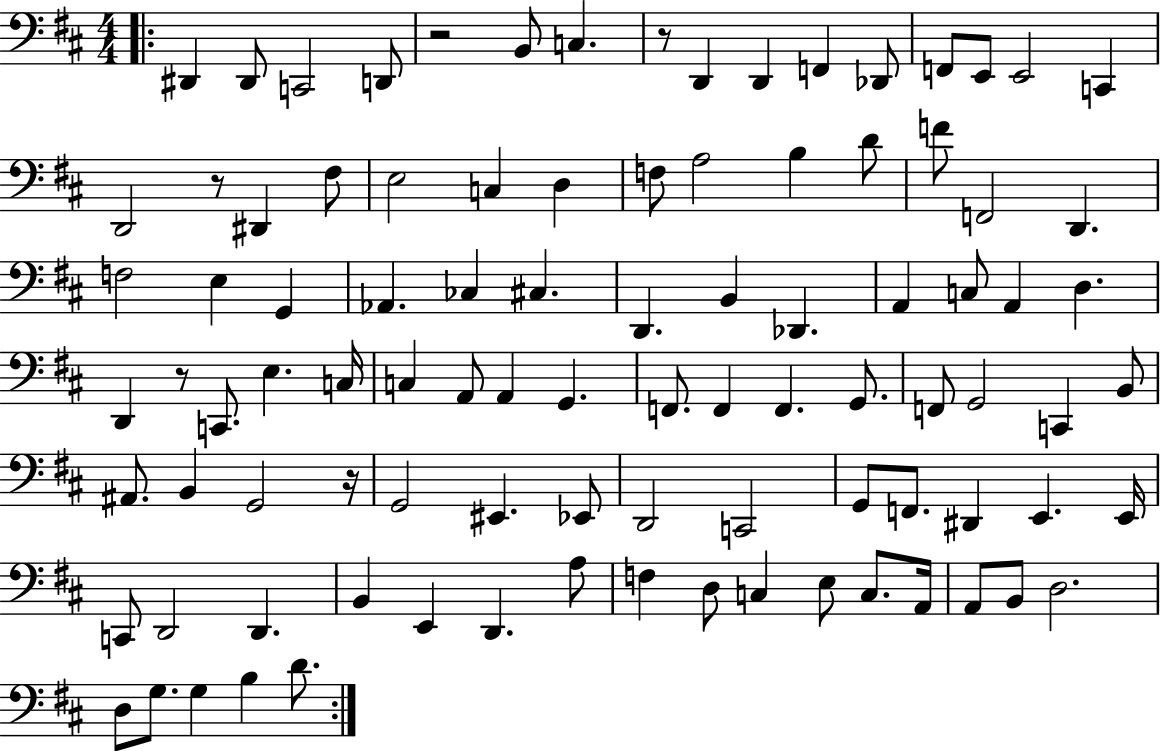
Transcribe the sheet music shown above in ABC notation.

X:1
T:
M:4/4
L:1/8
K:D clef=bass
|: ^D,,2 ^D,, =C,,4 =D,, | z4 B,, =C,3 | z D,,2 D,,2 =F,,2 _D,, | =F,, E,, E,,4 =C,,2 |
D,,4 z ^D,,2 F, | E,4 =C,2 D,2 | =F, A,4 B,2 D | =F =F,,4 D,,3 |
=F,4 E,2 G,,2 | _A,,3 _C,2 ^C,3 | D,,3 B,,2 _D,,3 | A,,2 =C, A,,2 D,3 |
D,,2 z =C,,3/2 E,3 =C,/2 | =C,2 A,, A,,2 G,,3 | =F,,3/2 =F,,2 =F,,3 G,,3/2 | =F,, G,,4 =C,,2 B,, |
^A,,3/2 B,,2 G,,4 z/2 | G,,4 ^E,,3 _E,, | D,,4 =C,,4 | G,, =F,,3/2 ^D,,2 E,,3 E,,/2 |
=C,, D,,4 D,,3 | B,,2 E,,2 D,,3 A, | =F,2 D, =C,2 E, =C,3/2 A,,/2 | A,, B,, D,6 |
D, G,3/2 G,2 B,2 D3/2 :|